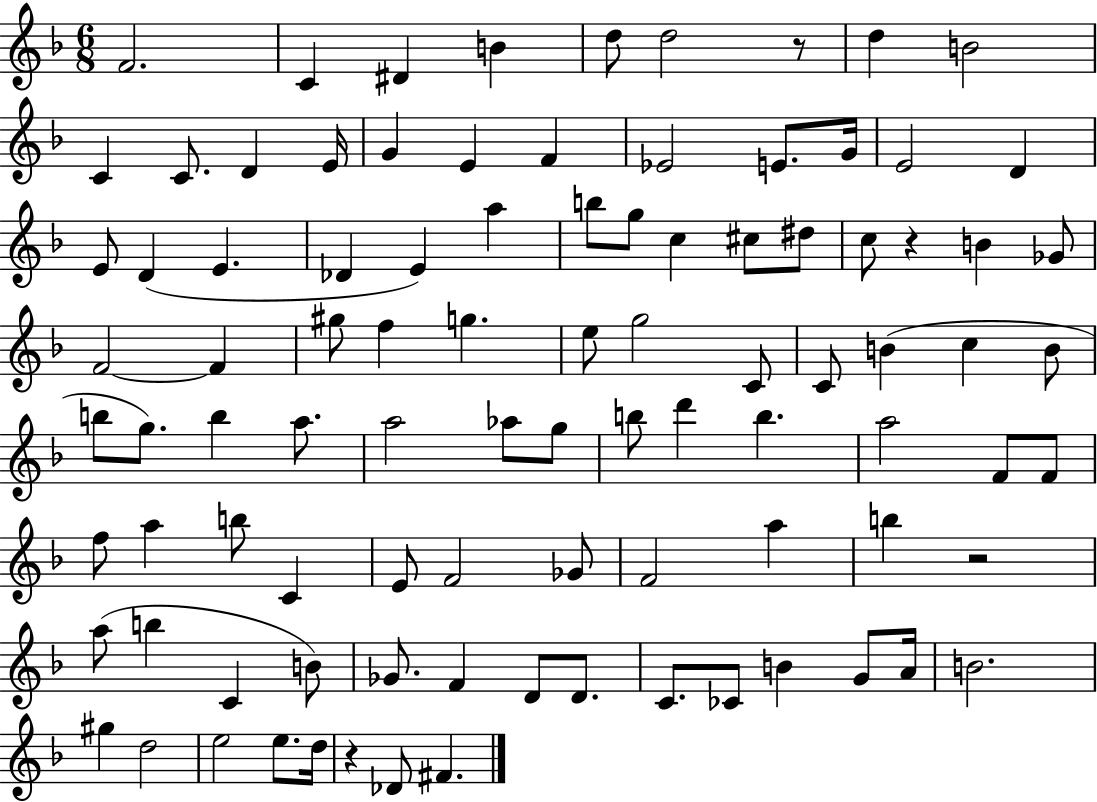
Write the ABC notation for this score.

X:1
T:
M:6/8
L:1/8
K:F
F6 | C2 ^D2 =B2 | d d4 z | d2 =B4 |
C2 C3/2 D2 E/2 | G2 E2 F2 | _E4 =E3/2 G/2 | E4 D2 |
E (D2 E3 | _D2 E2) a2 | =b g c2 ^c ^d | c z2 =B2 _G |
F4- F2 | ^g f2 =g3 | e g4 C | C (=B2 c2 =B |
=b g3/2) =b2 a3/2 | a4 _a g | =b d'2 =b3 | a4 F F |
f a2 =b C2 | E F4 _G | F4 a2 | =b2 z4 |
(a =b2 C2 =B) | _G3/2 F2 D D3/2 | C3/2 _C =B2 G A/2 | =B6 |
^g2 d4 | e4 e3/2 d/2 | z2 _D ^F3 |]